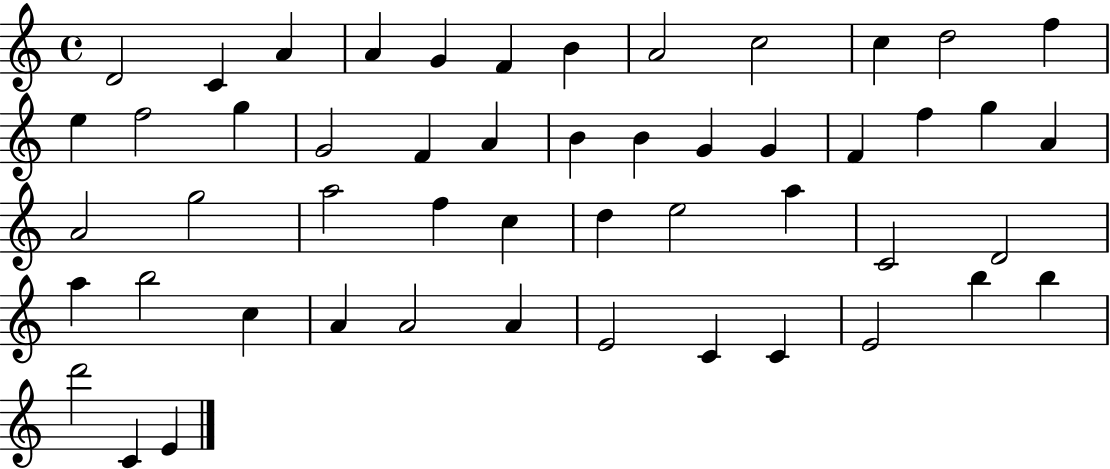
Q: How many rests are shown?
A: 0